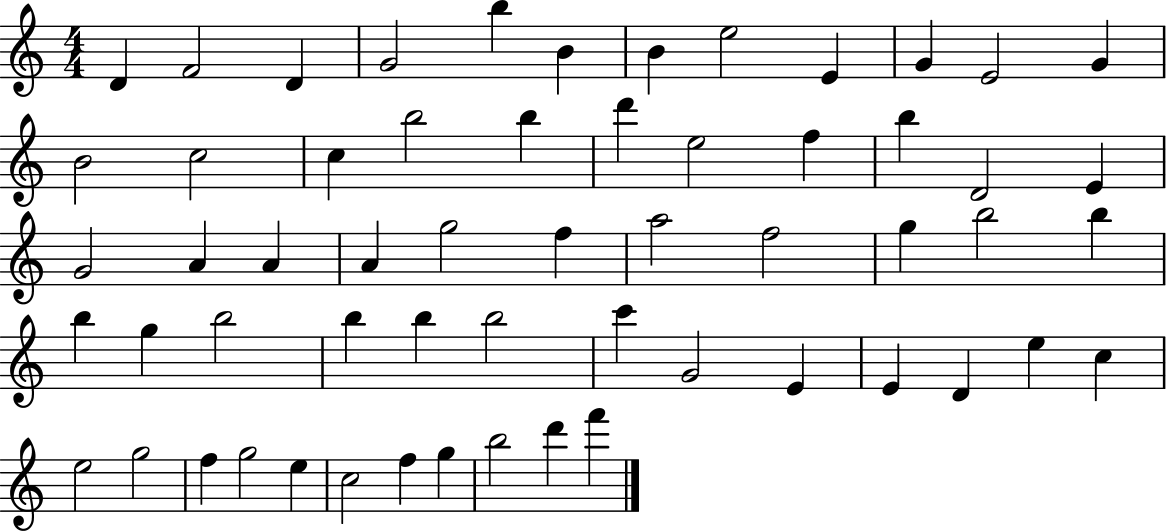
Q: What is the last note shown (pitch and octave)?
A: F6